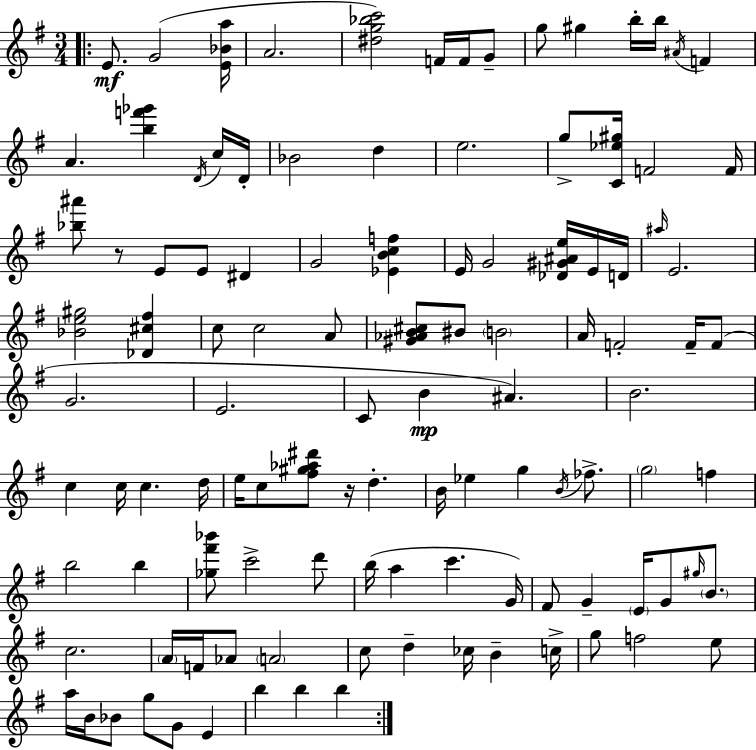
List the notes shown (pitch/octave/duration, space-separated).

E4/e. G4/h [E4,Bb4,A5]/s A4/h. [D#5,G5,Bb5,C6]/h F4/s F4/s G4/e G5/e G#5/q B5/s B5/s {A#4/s} F4/q A4/q. [B5,F6,Gb6]/q {D4/s} C5/s D4/s Bb4/h D5/q E5/h. G5/e [C4,Eb5,G#5]/s F4/h F4/s [Bb5,A#6]/e R/e E4/e E4/e D#4/q G4/h [Eb4,B4,C5,F5]/q E4/s G4/h [Db4,G#4,A#4,E5]/s E4/s D4/s {A#5/s} E4/h. [Bb4,E5,G#5]/h [Db4,C#5,F#5]/q C5/e C5/h A4/e [G#4,Ab4,B4,C#5]/e B#4/e B4/h A4/s F4/h F4/s F4/e G4/h. E4/h. C4/e B4/q A#4/q. B4/h. C5/q C5/s C5/q. D5/s E5/s C5/e [F#5,G#5,Ab5,D#6]/e R/s D5/q. B4/s Eb5/q G5/q {B4/s} Fb5/e. G5/h F5/q B5/h B5/q [Gb5,F#6,Bb6]/e C6/h D6/e B5/s A5/q C6/q. G4/s F#4/e G4/q E4/s G4/e {G#5/s} B4/e. C5/h. A4/s F4/s Ab4/e A4/h C5/e D5/q Cb5/s B4/q C5/s G5/e F5/h E5/e A5/s B4/s Bb4/e G5/e G4/e E4/q B5/q B5/q B5/q